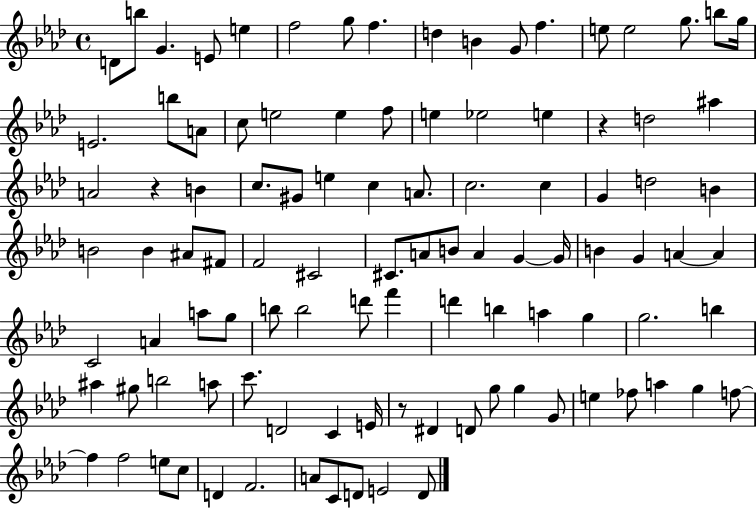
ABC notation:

X:1
T:
M:C
L:1/8
K:Ab
=D =b G3 =E =e2 | f4 g f3 | =d2 =B2 G f3 | =e =e4 g3/2 =b g/2 |
=E6 =b =A | c =e4 =e2 f | =e2 _e4 =e2 | z2 =d4 ^a2 |
=A4 z2 =B2 | c3/2 ^G =e2 c2 =A3/2 | c6 c2 | G2 =d4 =B2 |
=B4 =B2 ^A ^F | F4 ^C4 | ^C3/2 =A =B =A2 G2- G/2 | =B2 G2 =A2- =A2 |
C4 =A2 =a g | =b =b4 =d' f'2 | =d'2 =b2 =a2 g2 | g6 =b2 |
^a2 ^g =b4 =a | c'3/2 =D4 C2 =E/2 | z ^D2 =D g g2 G | =e2 _f =a2 g2 =f- |
f2 f4 =e c | =D2 F6 | =A C =D =E4 =D |]